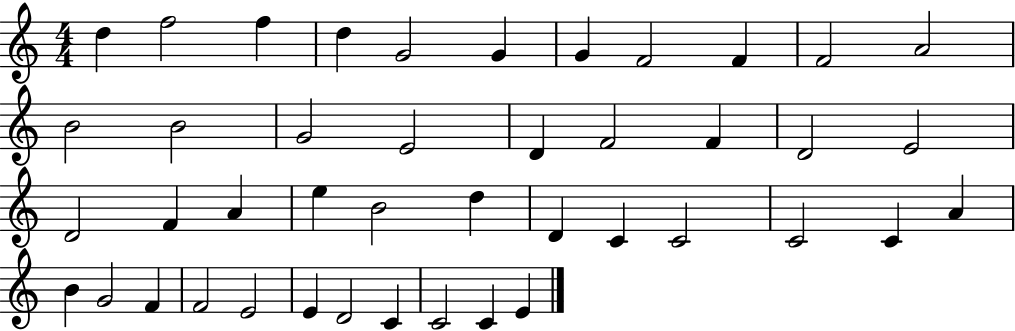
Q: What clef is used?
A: treble